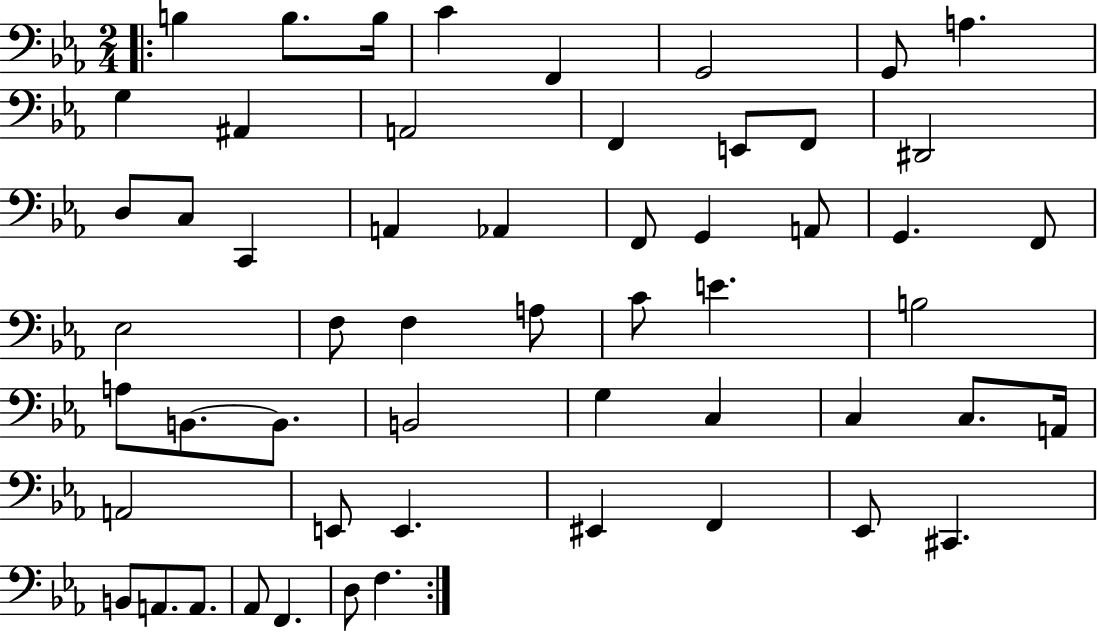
B3/q B3/e. B3/s C4/q F2/q G2/h G2/e A3/q. G3/q A#2/q A2/h F2/q E2/e F2/e D#2/h D3/e C3/e C2/q A2/q Ab2/q F2/e G2/q A2/e G2/q. F2/e Eb3/h F3/e F3/q A3/e C4/e E4/q. B3/h A3/e B2/e. B2/e. B2/h G3/q C3/q C3/q C3/e. A2/s A2/h E2/e E2/q. E#2/q F2/q Eb2/e C#2/q. B2/e A2/e. A2/e. Ab2/e F2/q. D3/e F3/q.